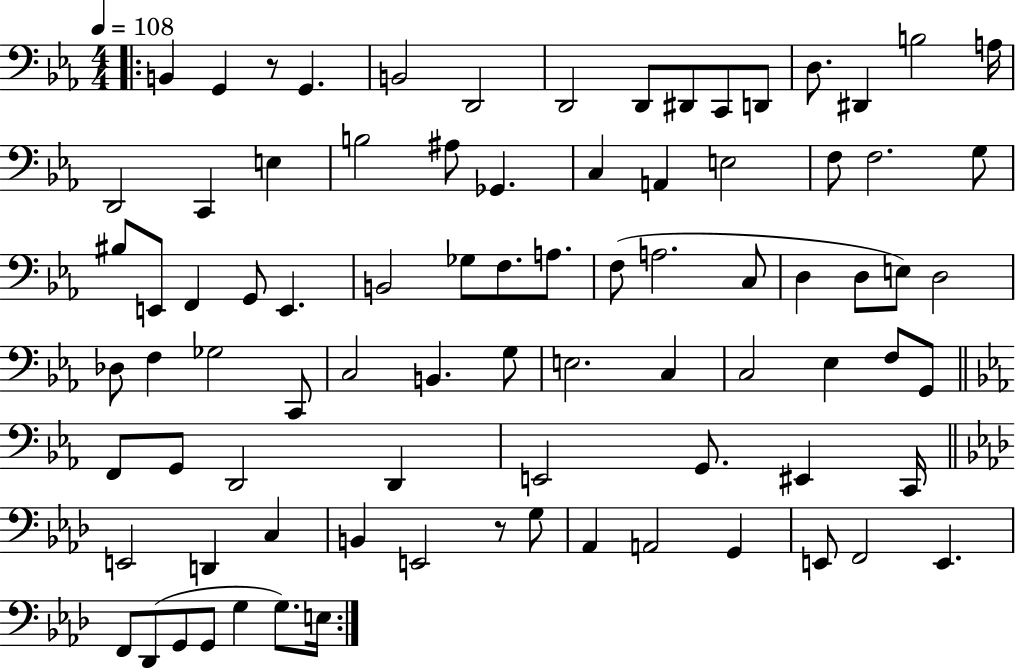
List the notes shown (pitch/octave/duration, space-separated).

B2/q G2/q R/e G2/q. B2/h D2/h D2/h D2/e D#2/e C2/e D2/e D3/e. D#2/q B3/h A3/s D2/h C2/q E3/q B3/h A#3/e Gb2/q. C3/q A2/q E3/h F3/e F3/h. G3/e B#3/e E2/e F2/q G2/e E2/q. B2/h Gb3/e F3/e. A3/e. F3/e A3/h. C3/e D3/q D3/e E3/e D3/h Db3/e F3/q Gb3/h C2/e C3/h B2/q. G3/e E3/h. C3/q C3/h Eb3/q F3/e G2/e F2/e G2/e D2/h D2/q E2/h G2/e. E#2/q C2/s E2/h D2/q C3/q B2/q E2/h R/e G3/e Ab2/q A2/h G2/q E2/e F2/h E2/q. F2/e Db2/e G2/e G2/e G3/q G3/e. E3/s